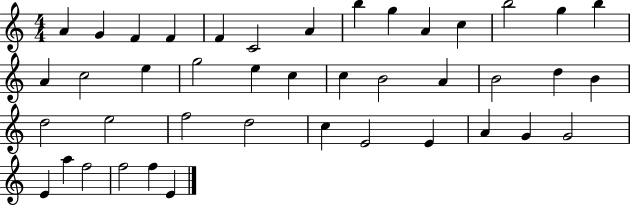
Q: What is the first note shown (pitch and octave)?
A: A4